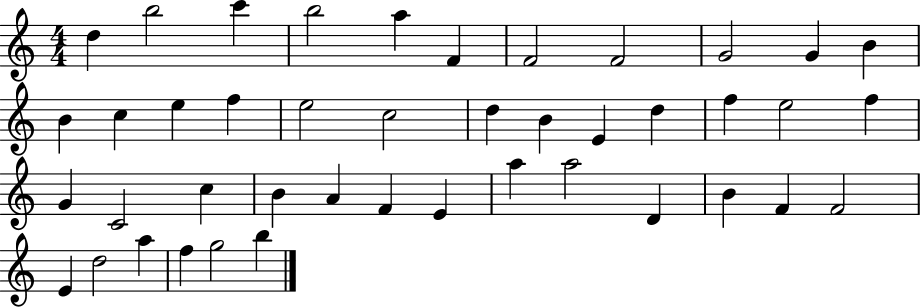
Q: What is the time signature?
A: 4/4